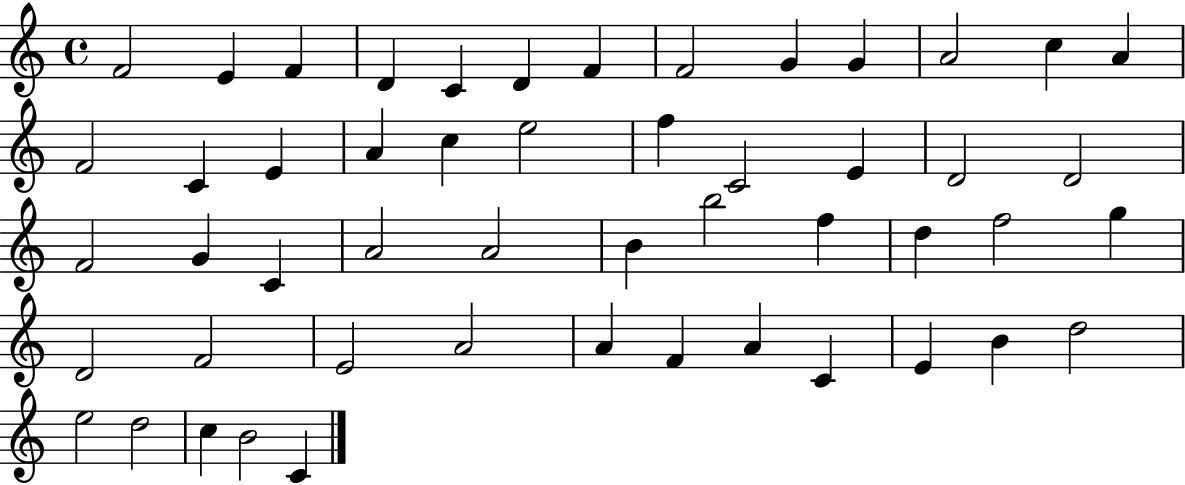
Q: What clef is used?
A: treble